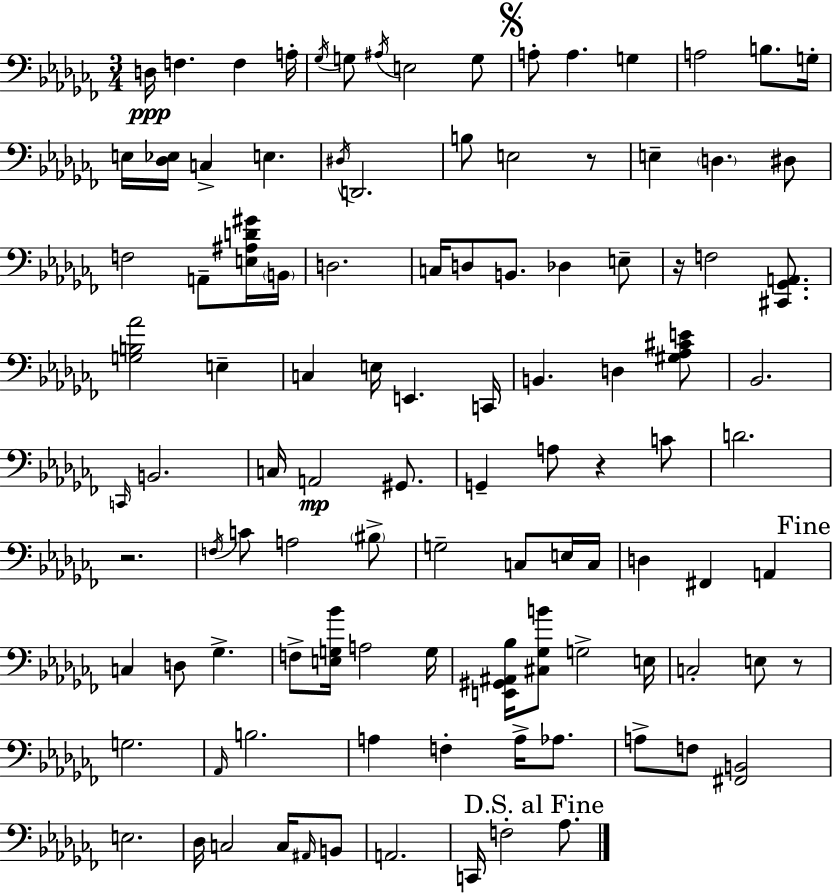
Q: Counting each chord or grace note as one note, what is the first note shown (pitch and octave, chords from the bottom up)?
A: D3